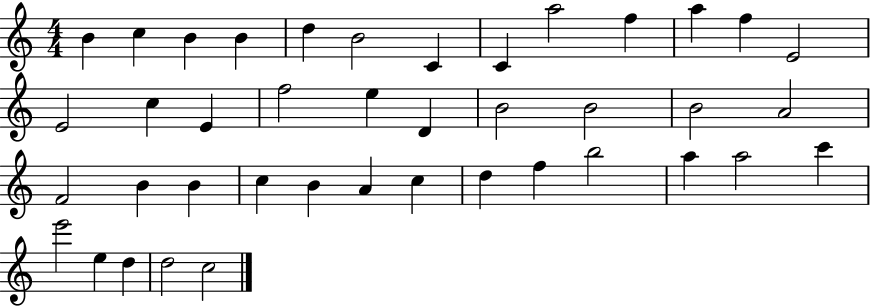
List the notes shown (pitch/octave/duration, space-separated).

B4/q C5/q B4/q B4/q D5/q B4/h C4/q C4/q A5/h F5/q A5/q F5/q E4/h E4/h C5/q E4/q F5/h E5/q D4/q B4/h B4/h B4/h A4/h F4/h B4/q B4/q C5/q B4/q A4/q C5/q D5/q F5/q B5/h A5/q A5/h C6/q E6/h E5/q D5/q D5/h C5/h